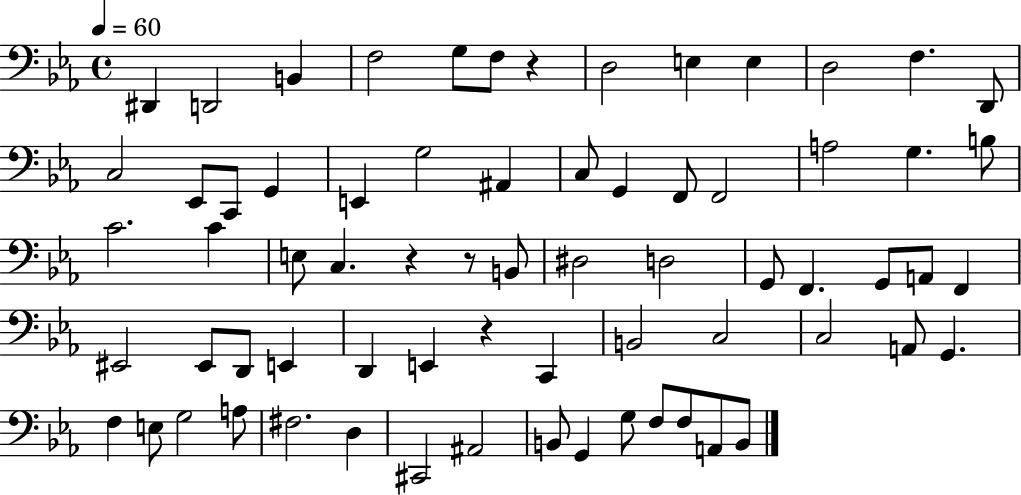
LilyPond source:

{
  \clef bass
  \time 4/4
  \defaultTimeSignature
  \key ees \major
  \tempo 4 = 60
  dis,4 d,2 b,4 | f2 g8 f8 r4 | d2 e4 e4 | d2 f4. d,8 | \break c2 ees,8 c,8 g,4 | e,4 g2 ais,4 | c8 g,4 f,8 f,2 | a2 g4. b8 | \break c'2. c'4 | e8 c4. r4 r8 b,8 | dis2 d2 | g,8 f,4. g,8 a,8 f,4 | \break eis,2 eis,8 d,8 e,4 | d,4 e,4 r4 c,4 | b,2 c2 | c2 a,8 g,4. | \break f4 e8 g2 a8 | fis2. d4 | cis,2 ais,2 | b,8 g,4 g8 f8 f8 a,8 b,8 | \break \bar "|."
}